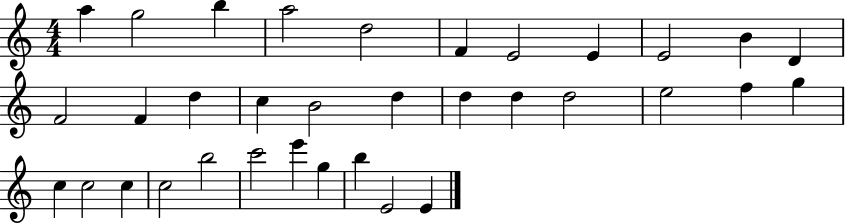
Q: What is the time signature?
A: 4/4